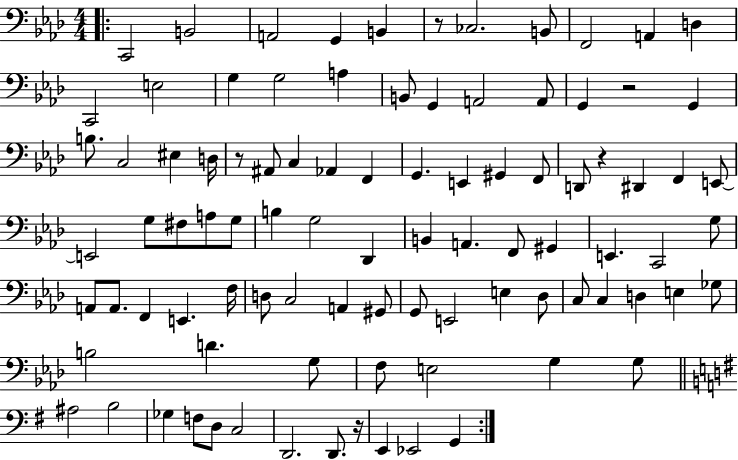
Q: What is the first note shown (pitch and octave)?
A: C2